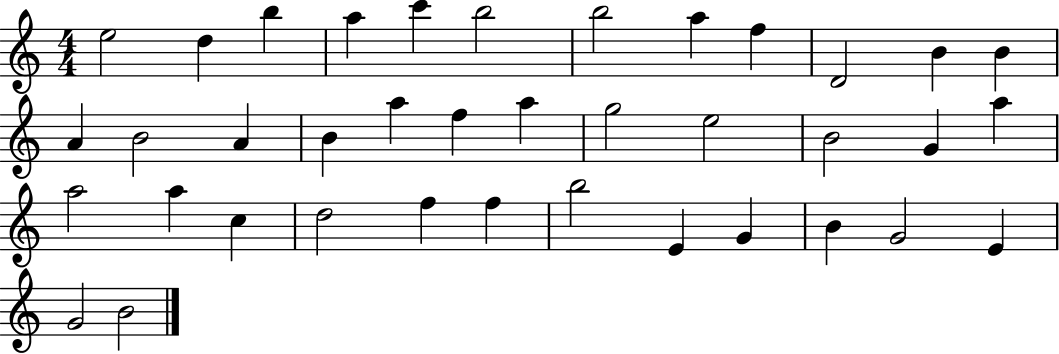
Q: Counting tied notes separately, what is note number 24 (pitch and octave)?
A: A5